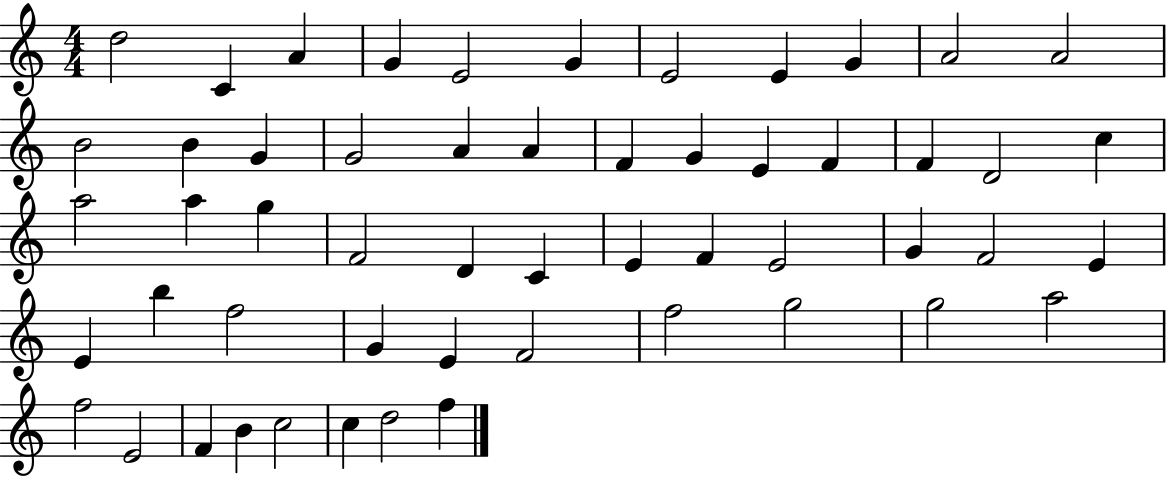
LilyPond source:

{
  \clef treble
  \numericTimeSignature
  \time 4/4
  \key c \major
  d''2 c'4 a'4 | g'4 e'2 g'4 | e'2 e'4 g'4 | a'2 a'2 | \break b'2 b'4 g'4 | g'2 a'4 a'4 | f'4 g'4 e'4 f'4 | f'4 d'2 c''4 | \break a''2 a''4 g''4 | f'2 d'4 c'4 | e'4 f'4 e'2 | g'4 f'2 e'4 | \break e'4 b''4 f''2 | g'4 e'4 f'2 | f''2 g''2 | g''2 a''2 | \break f''2 e'2 | f'4 b'4 c''2 | c''4 d''2 f''4 | \bar "|."
}